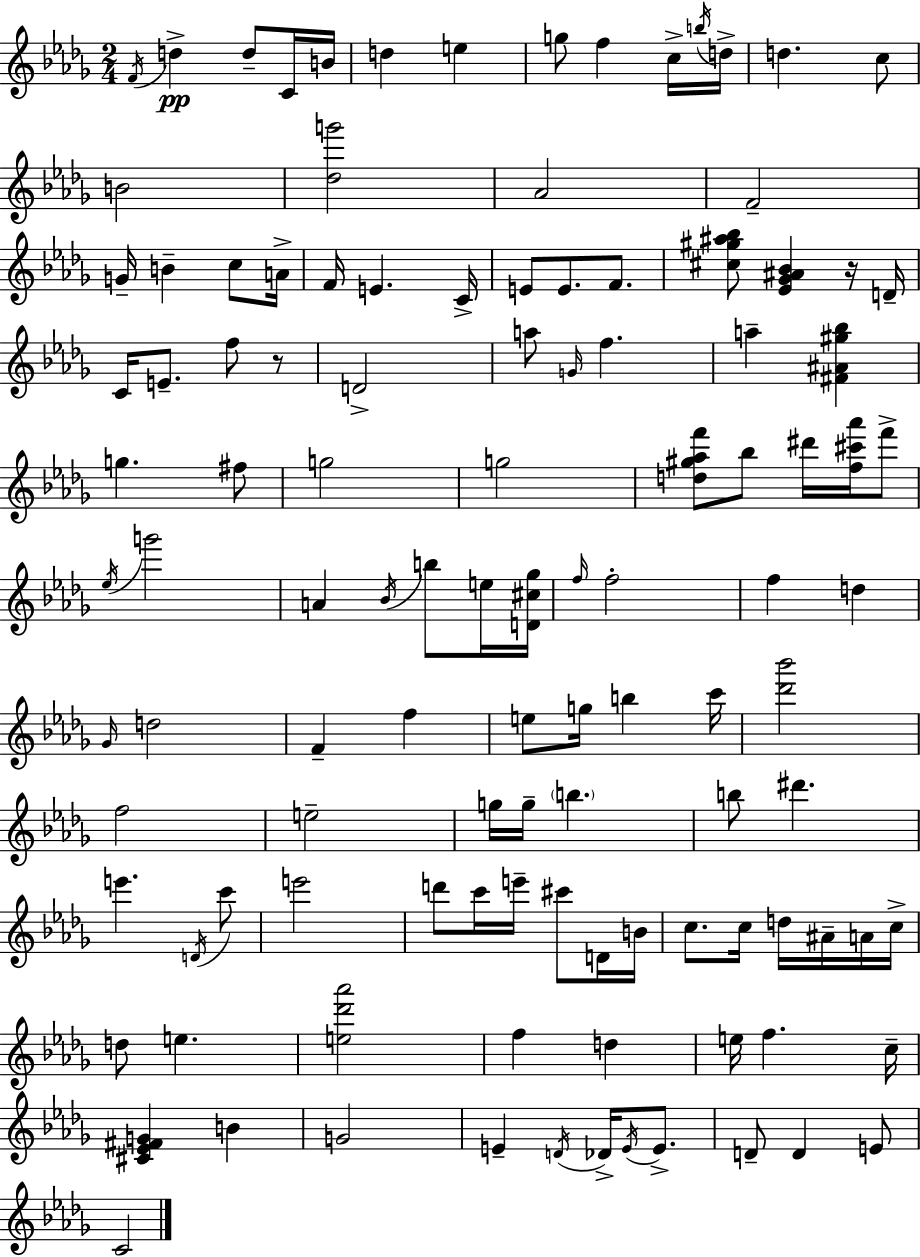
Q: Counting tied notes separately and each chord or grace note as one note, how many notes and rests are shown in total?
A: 114